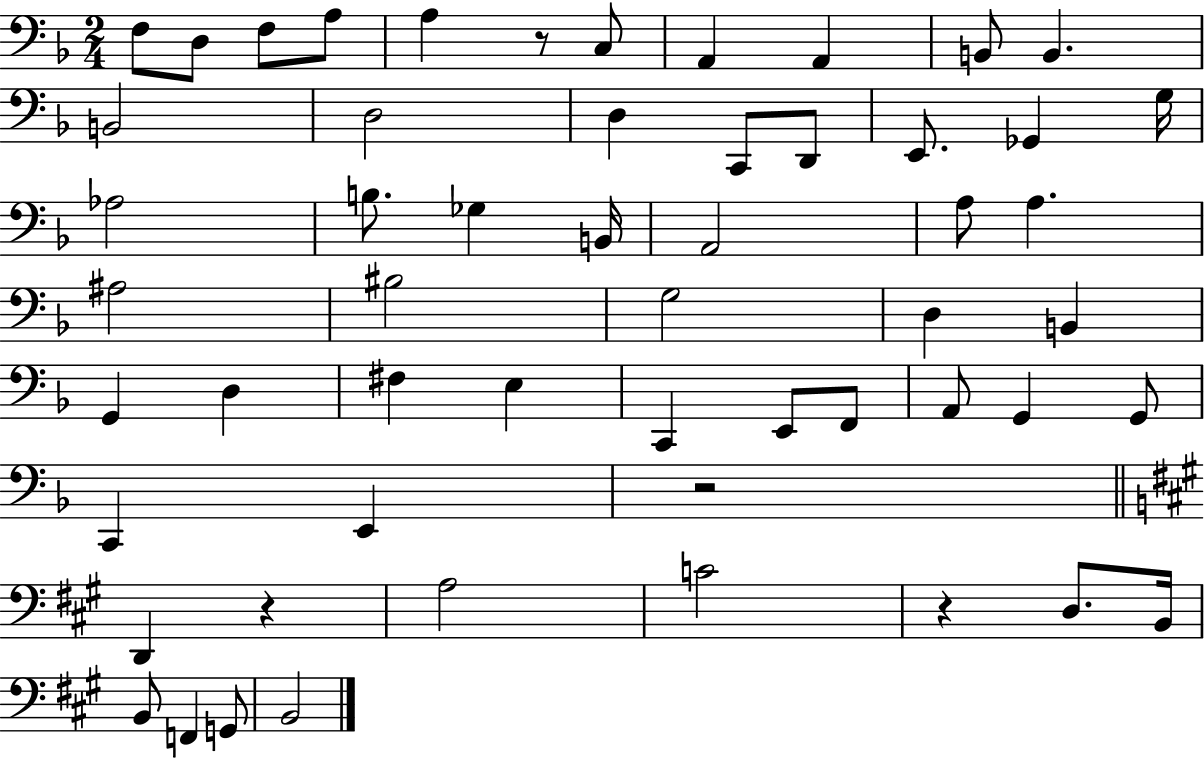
{
  \clef bass
  \numericTimeSignature
  \time 2/4
  \key f \major
  f8 d8 f8 a8 | a4 r8 c8 | a,4 a,4 | b,8 b,4. | \break b,2 | d2 | d4 c,8 d,8 | e,8. ges,4 g16 | \break aes2 | b8. ges4 b,16 | a,2 | a8 a4. | \break ais2 | bis2 | g2 | d4 b,4 | \break g,4 d4 | fis4 e4 | c,4 e,8 f,8 | a,8 g,4 g,8 | \break c,4 e,4 | r2 | \bar "||" \break \key a \major d,4 r4 | a2 | c'2 | r4 d8. b,16 | \break b,8 f,4 g,8 | b,2 | \bar "|."
}